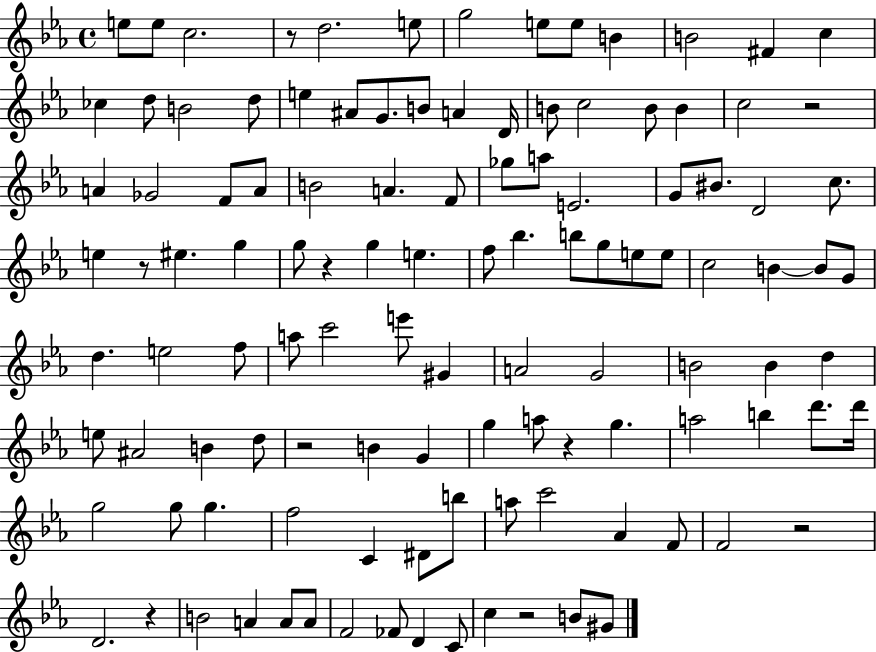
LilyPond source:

{
  \clef treble
  \time 4/4
  \defaultTimeSignature
  \key ees \major
  e''8 e''8 c''2. | r8 d''2. e''8 | g''2 e''8 e''8 b'4 | b'2 fis'4 c''4 | \break ces''4 d''8 b'2 d''8 | e''4 ais'8 g'8. b'8 a'4 d'16 | b'8 c''2 b'8 b'4 | c''2 r2 | \break a'4 ges'2 f'8 a'8 | b'2 a'4. f'8 | ges''8 a''8 e'2. | g'8 bis'8. d'2 c''8. | \break e''4 r8 eis''4. g''4 | g''8 r4 g''4 e''4. | f''8 bes''4. b''8 g''8 e''8 e''8 | c''2 b'4~ b'8 g'8 | \break d''4. e''2 f''8 | a''8 c'''2 e'''8 gis'4 | a'2 g'2 | b'2 b'4 d''4 | \break e''8 ais'2 b'4 d''8 | r2 b'4 g'4 | g''4 a''8 r4 g''4. | a''2 b''4 d'''8. d'''16 | \break g''2 g''8 g''4. | f''2 c'4 dis'8 b''8 | a''8 c'''2 aes'4 f'8 | f'2 r2 | \break d'2. r4 | b'2 a'4 a'8 a'8 | f'2 fes'8 d'4 c'8 | c''4 r2 b'8 gis'8 | \break \bar "|."
}